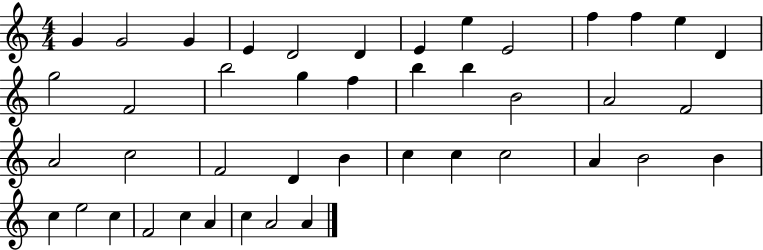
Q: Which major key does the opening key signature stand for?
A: C major